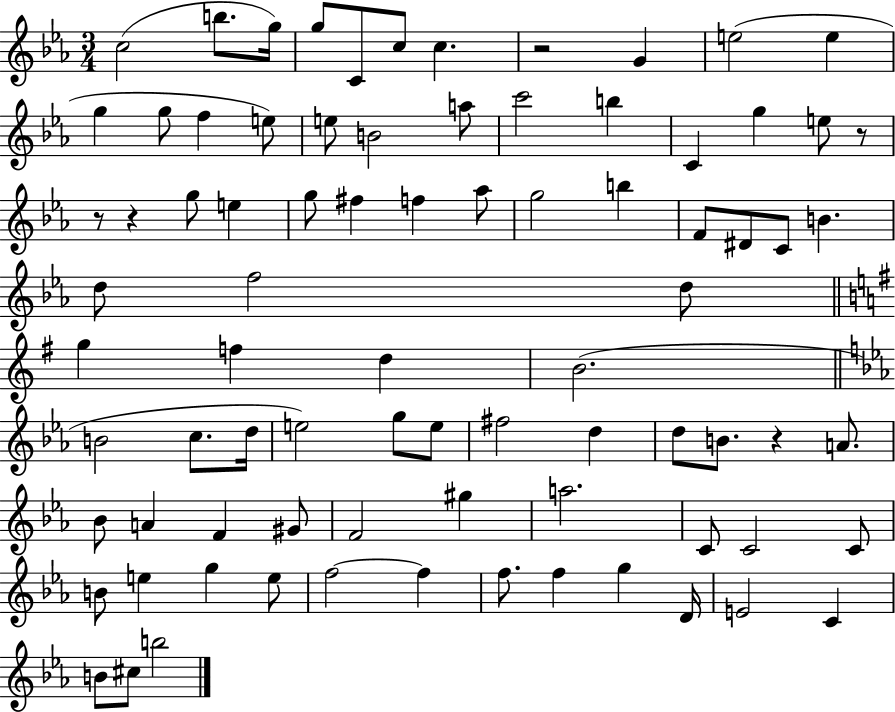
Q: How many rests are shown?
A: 5